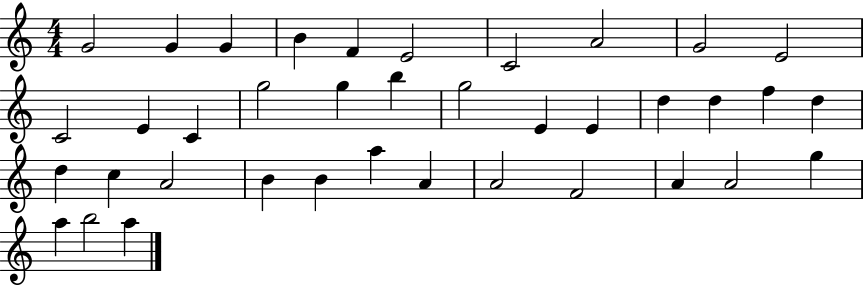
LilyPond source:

{
  \clef treble
  \numericTimeSignature
  \time 4/4
  \key c \major
  g'2 g'4 g'4 | b'4 f'4 e'2 | c'2 a'2 | g'2 e'2 | \break c'2 e'4 c'4 | g''2 g''4 b''4 | g''2 e'4 e'4 | d''4 d''4 f''4 d''4 | \break d''4 c''4 a'2 | b'4 b'4 a''4 a'4 | a'2 f'2 | a'4 a'2 g''4 | \break a''4 b''2 a''4 | \bar "|."
}